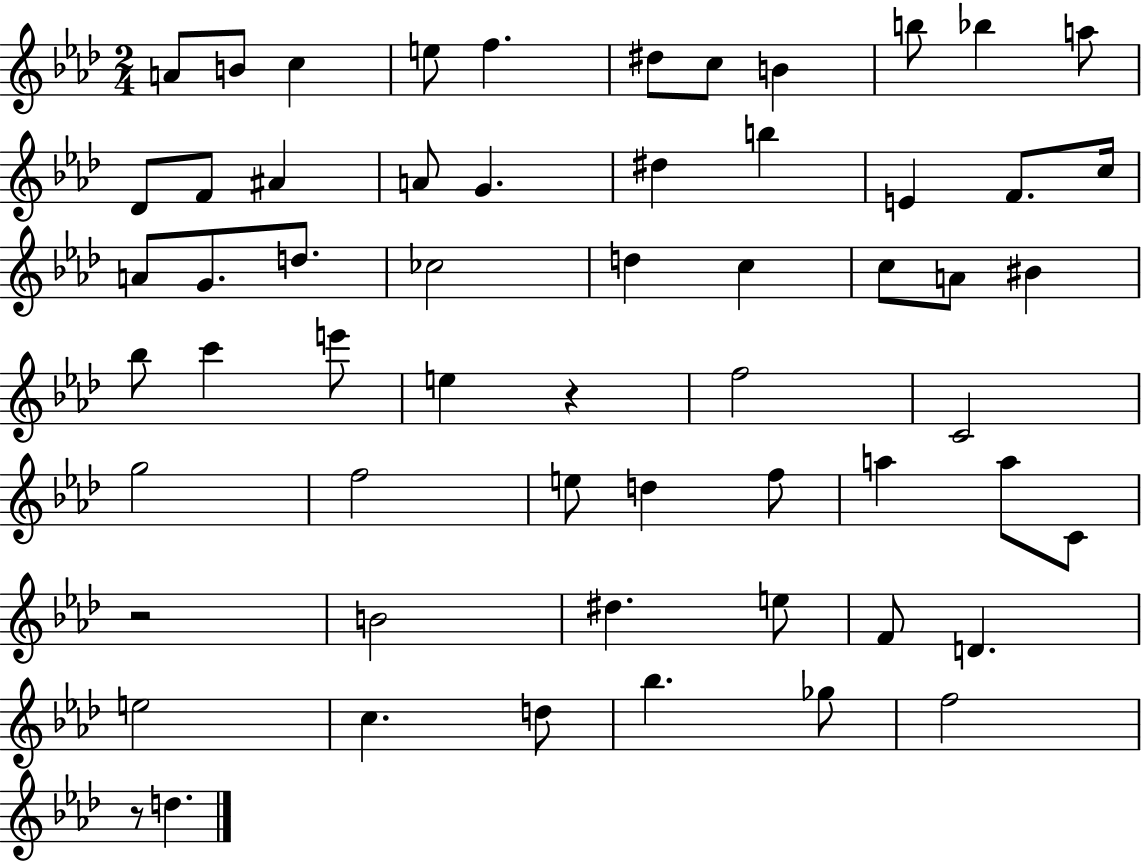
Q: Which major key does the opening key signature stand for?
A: Ab major